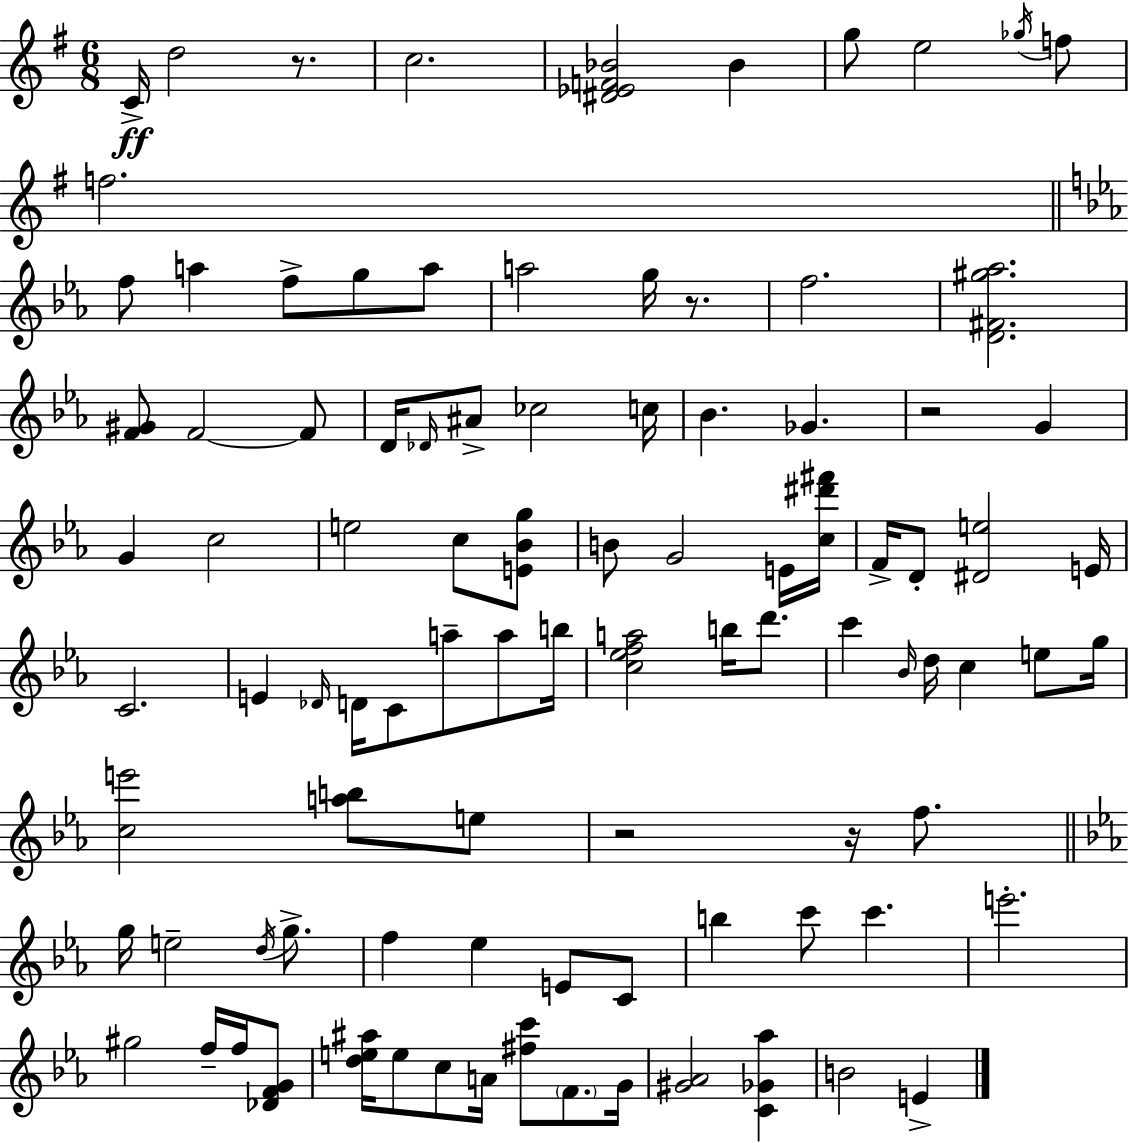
{
  \clef treble
  \numericTimeSignature
  \time 6/8
  \key g \major
  c'16->\ff d''2 r8. | c''2. | <dis' ees' f' bes'>2 bes'4 | g''8 e''2 \acciaccatura { ges''16 } f''8 | \break f''2. | \bar "||" \break \key ees \major f''8 a''4 f''8-> g''8 a''8 | a''2 g''16 r8. | f''2. | <d' fis' gis'' aes''>2. | \break <f' gis'>8 f'2~ f'8 | d'16 \grace { des'16 } ais'8-> ces''2 c''16 | bes'4. ges'4. | r2 g'4 | \break g'4 c''2 | e''2 c''8 <e' bes' g''>8 | b'8 g'2 e'16 <c'' dis''' fis'''>16 | f'16-> d'8-. <dis' e''>2 e'16 | \break c'2. | e'4 \grace { des'16 } d'16 c'8 a''8-- a''8 b''16 | <c'' ees'' f'' a''>2 b''16 d'''8. | c'''4 \grace { bes'16 } d''16 c''4 e''8 g''16 | \break <c'' e'''>2 <a'' b''>8 e''8 | r2 r16 f''8. | \bar "||" \break \key c \minor g''16 e''2-- \acciaccatura { d''16 } g''8.-> | f''4 ees''4 e'8 c'8 | b''4 c'''8 c'''4. | e'''2.-. | \break gis''2 f''16-- f''16 <des' f' g'>8 | <d'' e'' ais''>16 e''8 c''8 a'16 <fis'' c'''>8 \parenthesize f'8. g'16 | <gis' aes'>2 <c' ges' aes''>4 | b'2 e'4-> | \break \bar "|."
}